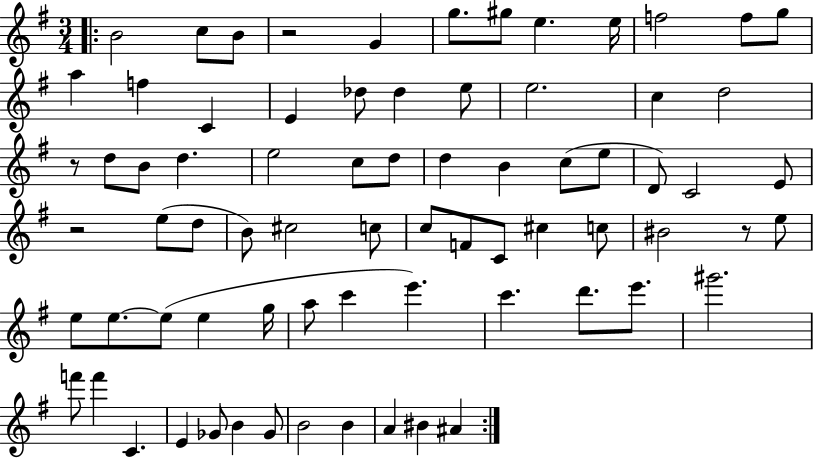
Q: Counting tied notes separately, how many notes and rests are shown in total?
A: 74